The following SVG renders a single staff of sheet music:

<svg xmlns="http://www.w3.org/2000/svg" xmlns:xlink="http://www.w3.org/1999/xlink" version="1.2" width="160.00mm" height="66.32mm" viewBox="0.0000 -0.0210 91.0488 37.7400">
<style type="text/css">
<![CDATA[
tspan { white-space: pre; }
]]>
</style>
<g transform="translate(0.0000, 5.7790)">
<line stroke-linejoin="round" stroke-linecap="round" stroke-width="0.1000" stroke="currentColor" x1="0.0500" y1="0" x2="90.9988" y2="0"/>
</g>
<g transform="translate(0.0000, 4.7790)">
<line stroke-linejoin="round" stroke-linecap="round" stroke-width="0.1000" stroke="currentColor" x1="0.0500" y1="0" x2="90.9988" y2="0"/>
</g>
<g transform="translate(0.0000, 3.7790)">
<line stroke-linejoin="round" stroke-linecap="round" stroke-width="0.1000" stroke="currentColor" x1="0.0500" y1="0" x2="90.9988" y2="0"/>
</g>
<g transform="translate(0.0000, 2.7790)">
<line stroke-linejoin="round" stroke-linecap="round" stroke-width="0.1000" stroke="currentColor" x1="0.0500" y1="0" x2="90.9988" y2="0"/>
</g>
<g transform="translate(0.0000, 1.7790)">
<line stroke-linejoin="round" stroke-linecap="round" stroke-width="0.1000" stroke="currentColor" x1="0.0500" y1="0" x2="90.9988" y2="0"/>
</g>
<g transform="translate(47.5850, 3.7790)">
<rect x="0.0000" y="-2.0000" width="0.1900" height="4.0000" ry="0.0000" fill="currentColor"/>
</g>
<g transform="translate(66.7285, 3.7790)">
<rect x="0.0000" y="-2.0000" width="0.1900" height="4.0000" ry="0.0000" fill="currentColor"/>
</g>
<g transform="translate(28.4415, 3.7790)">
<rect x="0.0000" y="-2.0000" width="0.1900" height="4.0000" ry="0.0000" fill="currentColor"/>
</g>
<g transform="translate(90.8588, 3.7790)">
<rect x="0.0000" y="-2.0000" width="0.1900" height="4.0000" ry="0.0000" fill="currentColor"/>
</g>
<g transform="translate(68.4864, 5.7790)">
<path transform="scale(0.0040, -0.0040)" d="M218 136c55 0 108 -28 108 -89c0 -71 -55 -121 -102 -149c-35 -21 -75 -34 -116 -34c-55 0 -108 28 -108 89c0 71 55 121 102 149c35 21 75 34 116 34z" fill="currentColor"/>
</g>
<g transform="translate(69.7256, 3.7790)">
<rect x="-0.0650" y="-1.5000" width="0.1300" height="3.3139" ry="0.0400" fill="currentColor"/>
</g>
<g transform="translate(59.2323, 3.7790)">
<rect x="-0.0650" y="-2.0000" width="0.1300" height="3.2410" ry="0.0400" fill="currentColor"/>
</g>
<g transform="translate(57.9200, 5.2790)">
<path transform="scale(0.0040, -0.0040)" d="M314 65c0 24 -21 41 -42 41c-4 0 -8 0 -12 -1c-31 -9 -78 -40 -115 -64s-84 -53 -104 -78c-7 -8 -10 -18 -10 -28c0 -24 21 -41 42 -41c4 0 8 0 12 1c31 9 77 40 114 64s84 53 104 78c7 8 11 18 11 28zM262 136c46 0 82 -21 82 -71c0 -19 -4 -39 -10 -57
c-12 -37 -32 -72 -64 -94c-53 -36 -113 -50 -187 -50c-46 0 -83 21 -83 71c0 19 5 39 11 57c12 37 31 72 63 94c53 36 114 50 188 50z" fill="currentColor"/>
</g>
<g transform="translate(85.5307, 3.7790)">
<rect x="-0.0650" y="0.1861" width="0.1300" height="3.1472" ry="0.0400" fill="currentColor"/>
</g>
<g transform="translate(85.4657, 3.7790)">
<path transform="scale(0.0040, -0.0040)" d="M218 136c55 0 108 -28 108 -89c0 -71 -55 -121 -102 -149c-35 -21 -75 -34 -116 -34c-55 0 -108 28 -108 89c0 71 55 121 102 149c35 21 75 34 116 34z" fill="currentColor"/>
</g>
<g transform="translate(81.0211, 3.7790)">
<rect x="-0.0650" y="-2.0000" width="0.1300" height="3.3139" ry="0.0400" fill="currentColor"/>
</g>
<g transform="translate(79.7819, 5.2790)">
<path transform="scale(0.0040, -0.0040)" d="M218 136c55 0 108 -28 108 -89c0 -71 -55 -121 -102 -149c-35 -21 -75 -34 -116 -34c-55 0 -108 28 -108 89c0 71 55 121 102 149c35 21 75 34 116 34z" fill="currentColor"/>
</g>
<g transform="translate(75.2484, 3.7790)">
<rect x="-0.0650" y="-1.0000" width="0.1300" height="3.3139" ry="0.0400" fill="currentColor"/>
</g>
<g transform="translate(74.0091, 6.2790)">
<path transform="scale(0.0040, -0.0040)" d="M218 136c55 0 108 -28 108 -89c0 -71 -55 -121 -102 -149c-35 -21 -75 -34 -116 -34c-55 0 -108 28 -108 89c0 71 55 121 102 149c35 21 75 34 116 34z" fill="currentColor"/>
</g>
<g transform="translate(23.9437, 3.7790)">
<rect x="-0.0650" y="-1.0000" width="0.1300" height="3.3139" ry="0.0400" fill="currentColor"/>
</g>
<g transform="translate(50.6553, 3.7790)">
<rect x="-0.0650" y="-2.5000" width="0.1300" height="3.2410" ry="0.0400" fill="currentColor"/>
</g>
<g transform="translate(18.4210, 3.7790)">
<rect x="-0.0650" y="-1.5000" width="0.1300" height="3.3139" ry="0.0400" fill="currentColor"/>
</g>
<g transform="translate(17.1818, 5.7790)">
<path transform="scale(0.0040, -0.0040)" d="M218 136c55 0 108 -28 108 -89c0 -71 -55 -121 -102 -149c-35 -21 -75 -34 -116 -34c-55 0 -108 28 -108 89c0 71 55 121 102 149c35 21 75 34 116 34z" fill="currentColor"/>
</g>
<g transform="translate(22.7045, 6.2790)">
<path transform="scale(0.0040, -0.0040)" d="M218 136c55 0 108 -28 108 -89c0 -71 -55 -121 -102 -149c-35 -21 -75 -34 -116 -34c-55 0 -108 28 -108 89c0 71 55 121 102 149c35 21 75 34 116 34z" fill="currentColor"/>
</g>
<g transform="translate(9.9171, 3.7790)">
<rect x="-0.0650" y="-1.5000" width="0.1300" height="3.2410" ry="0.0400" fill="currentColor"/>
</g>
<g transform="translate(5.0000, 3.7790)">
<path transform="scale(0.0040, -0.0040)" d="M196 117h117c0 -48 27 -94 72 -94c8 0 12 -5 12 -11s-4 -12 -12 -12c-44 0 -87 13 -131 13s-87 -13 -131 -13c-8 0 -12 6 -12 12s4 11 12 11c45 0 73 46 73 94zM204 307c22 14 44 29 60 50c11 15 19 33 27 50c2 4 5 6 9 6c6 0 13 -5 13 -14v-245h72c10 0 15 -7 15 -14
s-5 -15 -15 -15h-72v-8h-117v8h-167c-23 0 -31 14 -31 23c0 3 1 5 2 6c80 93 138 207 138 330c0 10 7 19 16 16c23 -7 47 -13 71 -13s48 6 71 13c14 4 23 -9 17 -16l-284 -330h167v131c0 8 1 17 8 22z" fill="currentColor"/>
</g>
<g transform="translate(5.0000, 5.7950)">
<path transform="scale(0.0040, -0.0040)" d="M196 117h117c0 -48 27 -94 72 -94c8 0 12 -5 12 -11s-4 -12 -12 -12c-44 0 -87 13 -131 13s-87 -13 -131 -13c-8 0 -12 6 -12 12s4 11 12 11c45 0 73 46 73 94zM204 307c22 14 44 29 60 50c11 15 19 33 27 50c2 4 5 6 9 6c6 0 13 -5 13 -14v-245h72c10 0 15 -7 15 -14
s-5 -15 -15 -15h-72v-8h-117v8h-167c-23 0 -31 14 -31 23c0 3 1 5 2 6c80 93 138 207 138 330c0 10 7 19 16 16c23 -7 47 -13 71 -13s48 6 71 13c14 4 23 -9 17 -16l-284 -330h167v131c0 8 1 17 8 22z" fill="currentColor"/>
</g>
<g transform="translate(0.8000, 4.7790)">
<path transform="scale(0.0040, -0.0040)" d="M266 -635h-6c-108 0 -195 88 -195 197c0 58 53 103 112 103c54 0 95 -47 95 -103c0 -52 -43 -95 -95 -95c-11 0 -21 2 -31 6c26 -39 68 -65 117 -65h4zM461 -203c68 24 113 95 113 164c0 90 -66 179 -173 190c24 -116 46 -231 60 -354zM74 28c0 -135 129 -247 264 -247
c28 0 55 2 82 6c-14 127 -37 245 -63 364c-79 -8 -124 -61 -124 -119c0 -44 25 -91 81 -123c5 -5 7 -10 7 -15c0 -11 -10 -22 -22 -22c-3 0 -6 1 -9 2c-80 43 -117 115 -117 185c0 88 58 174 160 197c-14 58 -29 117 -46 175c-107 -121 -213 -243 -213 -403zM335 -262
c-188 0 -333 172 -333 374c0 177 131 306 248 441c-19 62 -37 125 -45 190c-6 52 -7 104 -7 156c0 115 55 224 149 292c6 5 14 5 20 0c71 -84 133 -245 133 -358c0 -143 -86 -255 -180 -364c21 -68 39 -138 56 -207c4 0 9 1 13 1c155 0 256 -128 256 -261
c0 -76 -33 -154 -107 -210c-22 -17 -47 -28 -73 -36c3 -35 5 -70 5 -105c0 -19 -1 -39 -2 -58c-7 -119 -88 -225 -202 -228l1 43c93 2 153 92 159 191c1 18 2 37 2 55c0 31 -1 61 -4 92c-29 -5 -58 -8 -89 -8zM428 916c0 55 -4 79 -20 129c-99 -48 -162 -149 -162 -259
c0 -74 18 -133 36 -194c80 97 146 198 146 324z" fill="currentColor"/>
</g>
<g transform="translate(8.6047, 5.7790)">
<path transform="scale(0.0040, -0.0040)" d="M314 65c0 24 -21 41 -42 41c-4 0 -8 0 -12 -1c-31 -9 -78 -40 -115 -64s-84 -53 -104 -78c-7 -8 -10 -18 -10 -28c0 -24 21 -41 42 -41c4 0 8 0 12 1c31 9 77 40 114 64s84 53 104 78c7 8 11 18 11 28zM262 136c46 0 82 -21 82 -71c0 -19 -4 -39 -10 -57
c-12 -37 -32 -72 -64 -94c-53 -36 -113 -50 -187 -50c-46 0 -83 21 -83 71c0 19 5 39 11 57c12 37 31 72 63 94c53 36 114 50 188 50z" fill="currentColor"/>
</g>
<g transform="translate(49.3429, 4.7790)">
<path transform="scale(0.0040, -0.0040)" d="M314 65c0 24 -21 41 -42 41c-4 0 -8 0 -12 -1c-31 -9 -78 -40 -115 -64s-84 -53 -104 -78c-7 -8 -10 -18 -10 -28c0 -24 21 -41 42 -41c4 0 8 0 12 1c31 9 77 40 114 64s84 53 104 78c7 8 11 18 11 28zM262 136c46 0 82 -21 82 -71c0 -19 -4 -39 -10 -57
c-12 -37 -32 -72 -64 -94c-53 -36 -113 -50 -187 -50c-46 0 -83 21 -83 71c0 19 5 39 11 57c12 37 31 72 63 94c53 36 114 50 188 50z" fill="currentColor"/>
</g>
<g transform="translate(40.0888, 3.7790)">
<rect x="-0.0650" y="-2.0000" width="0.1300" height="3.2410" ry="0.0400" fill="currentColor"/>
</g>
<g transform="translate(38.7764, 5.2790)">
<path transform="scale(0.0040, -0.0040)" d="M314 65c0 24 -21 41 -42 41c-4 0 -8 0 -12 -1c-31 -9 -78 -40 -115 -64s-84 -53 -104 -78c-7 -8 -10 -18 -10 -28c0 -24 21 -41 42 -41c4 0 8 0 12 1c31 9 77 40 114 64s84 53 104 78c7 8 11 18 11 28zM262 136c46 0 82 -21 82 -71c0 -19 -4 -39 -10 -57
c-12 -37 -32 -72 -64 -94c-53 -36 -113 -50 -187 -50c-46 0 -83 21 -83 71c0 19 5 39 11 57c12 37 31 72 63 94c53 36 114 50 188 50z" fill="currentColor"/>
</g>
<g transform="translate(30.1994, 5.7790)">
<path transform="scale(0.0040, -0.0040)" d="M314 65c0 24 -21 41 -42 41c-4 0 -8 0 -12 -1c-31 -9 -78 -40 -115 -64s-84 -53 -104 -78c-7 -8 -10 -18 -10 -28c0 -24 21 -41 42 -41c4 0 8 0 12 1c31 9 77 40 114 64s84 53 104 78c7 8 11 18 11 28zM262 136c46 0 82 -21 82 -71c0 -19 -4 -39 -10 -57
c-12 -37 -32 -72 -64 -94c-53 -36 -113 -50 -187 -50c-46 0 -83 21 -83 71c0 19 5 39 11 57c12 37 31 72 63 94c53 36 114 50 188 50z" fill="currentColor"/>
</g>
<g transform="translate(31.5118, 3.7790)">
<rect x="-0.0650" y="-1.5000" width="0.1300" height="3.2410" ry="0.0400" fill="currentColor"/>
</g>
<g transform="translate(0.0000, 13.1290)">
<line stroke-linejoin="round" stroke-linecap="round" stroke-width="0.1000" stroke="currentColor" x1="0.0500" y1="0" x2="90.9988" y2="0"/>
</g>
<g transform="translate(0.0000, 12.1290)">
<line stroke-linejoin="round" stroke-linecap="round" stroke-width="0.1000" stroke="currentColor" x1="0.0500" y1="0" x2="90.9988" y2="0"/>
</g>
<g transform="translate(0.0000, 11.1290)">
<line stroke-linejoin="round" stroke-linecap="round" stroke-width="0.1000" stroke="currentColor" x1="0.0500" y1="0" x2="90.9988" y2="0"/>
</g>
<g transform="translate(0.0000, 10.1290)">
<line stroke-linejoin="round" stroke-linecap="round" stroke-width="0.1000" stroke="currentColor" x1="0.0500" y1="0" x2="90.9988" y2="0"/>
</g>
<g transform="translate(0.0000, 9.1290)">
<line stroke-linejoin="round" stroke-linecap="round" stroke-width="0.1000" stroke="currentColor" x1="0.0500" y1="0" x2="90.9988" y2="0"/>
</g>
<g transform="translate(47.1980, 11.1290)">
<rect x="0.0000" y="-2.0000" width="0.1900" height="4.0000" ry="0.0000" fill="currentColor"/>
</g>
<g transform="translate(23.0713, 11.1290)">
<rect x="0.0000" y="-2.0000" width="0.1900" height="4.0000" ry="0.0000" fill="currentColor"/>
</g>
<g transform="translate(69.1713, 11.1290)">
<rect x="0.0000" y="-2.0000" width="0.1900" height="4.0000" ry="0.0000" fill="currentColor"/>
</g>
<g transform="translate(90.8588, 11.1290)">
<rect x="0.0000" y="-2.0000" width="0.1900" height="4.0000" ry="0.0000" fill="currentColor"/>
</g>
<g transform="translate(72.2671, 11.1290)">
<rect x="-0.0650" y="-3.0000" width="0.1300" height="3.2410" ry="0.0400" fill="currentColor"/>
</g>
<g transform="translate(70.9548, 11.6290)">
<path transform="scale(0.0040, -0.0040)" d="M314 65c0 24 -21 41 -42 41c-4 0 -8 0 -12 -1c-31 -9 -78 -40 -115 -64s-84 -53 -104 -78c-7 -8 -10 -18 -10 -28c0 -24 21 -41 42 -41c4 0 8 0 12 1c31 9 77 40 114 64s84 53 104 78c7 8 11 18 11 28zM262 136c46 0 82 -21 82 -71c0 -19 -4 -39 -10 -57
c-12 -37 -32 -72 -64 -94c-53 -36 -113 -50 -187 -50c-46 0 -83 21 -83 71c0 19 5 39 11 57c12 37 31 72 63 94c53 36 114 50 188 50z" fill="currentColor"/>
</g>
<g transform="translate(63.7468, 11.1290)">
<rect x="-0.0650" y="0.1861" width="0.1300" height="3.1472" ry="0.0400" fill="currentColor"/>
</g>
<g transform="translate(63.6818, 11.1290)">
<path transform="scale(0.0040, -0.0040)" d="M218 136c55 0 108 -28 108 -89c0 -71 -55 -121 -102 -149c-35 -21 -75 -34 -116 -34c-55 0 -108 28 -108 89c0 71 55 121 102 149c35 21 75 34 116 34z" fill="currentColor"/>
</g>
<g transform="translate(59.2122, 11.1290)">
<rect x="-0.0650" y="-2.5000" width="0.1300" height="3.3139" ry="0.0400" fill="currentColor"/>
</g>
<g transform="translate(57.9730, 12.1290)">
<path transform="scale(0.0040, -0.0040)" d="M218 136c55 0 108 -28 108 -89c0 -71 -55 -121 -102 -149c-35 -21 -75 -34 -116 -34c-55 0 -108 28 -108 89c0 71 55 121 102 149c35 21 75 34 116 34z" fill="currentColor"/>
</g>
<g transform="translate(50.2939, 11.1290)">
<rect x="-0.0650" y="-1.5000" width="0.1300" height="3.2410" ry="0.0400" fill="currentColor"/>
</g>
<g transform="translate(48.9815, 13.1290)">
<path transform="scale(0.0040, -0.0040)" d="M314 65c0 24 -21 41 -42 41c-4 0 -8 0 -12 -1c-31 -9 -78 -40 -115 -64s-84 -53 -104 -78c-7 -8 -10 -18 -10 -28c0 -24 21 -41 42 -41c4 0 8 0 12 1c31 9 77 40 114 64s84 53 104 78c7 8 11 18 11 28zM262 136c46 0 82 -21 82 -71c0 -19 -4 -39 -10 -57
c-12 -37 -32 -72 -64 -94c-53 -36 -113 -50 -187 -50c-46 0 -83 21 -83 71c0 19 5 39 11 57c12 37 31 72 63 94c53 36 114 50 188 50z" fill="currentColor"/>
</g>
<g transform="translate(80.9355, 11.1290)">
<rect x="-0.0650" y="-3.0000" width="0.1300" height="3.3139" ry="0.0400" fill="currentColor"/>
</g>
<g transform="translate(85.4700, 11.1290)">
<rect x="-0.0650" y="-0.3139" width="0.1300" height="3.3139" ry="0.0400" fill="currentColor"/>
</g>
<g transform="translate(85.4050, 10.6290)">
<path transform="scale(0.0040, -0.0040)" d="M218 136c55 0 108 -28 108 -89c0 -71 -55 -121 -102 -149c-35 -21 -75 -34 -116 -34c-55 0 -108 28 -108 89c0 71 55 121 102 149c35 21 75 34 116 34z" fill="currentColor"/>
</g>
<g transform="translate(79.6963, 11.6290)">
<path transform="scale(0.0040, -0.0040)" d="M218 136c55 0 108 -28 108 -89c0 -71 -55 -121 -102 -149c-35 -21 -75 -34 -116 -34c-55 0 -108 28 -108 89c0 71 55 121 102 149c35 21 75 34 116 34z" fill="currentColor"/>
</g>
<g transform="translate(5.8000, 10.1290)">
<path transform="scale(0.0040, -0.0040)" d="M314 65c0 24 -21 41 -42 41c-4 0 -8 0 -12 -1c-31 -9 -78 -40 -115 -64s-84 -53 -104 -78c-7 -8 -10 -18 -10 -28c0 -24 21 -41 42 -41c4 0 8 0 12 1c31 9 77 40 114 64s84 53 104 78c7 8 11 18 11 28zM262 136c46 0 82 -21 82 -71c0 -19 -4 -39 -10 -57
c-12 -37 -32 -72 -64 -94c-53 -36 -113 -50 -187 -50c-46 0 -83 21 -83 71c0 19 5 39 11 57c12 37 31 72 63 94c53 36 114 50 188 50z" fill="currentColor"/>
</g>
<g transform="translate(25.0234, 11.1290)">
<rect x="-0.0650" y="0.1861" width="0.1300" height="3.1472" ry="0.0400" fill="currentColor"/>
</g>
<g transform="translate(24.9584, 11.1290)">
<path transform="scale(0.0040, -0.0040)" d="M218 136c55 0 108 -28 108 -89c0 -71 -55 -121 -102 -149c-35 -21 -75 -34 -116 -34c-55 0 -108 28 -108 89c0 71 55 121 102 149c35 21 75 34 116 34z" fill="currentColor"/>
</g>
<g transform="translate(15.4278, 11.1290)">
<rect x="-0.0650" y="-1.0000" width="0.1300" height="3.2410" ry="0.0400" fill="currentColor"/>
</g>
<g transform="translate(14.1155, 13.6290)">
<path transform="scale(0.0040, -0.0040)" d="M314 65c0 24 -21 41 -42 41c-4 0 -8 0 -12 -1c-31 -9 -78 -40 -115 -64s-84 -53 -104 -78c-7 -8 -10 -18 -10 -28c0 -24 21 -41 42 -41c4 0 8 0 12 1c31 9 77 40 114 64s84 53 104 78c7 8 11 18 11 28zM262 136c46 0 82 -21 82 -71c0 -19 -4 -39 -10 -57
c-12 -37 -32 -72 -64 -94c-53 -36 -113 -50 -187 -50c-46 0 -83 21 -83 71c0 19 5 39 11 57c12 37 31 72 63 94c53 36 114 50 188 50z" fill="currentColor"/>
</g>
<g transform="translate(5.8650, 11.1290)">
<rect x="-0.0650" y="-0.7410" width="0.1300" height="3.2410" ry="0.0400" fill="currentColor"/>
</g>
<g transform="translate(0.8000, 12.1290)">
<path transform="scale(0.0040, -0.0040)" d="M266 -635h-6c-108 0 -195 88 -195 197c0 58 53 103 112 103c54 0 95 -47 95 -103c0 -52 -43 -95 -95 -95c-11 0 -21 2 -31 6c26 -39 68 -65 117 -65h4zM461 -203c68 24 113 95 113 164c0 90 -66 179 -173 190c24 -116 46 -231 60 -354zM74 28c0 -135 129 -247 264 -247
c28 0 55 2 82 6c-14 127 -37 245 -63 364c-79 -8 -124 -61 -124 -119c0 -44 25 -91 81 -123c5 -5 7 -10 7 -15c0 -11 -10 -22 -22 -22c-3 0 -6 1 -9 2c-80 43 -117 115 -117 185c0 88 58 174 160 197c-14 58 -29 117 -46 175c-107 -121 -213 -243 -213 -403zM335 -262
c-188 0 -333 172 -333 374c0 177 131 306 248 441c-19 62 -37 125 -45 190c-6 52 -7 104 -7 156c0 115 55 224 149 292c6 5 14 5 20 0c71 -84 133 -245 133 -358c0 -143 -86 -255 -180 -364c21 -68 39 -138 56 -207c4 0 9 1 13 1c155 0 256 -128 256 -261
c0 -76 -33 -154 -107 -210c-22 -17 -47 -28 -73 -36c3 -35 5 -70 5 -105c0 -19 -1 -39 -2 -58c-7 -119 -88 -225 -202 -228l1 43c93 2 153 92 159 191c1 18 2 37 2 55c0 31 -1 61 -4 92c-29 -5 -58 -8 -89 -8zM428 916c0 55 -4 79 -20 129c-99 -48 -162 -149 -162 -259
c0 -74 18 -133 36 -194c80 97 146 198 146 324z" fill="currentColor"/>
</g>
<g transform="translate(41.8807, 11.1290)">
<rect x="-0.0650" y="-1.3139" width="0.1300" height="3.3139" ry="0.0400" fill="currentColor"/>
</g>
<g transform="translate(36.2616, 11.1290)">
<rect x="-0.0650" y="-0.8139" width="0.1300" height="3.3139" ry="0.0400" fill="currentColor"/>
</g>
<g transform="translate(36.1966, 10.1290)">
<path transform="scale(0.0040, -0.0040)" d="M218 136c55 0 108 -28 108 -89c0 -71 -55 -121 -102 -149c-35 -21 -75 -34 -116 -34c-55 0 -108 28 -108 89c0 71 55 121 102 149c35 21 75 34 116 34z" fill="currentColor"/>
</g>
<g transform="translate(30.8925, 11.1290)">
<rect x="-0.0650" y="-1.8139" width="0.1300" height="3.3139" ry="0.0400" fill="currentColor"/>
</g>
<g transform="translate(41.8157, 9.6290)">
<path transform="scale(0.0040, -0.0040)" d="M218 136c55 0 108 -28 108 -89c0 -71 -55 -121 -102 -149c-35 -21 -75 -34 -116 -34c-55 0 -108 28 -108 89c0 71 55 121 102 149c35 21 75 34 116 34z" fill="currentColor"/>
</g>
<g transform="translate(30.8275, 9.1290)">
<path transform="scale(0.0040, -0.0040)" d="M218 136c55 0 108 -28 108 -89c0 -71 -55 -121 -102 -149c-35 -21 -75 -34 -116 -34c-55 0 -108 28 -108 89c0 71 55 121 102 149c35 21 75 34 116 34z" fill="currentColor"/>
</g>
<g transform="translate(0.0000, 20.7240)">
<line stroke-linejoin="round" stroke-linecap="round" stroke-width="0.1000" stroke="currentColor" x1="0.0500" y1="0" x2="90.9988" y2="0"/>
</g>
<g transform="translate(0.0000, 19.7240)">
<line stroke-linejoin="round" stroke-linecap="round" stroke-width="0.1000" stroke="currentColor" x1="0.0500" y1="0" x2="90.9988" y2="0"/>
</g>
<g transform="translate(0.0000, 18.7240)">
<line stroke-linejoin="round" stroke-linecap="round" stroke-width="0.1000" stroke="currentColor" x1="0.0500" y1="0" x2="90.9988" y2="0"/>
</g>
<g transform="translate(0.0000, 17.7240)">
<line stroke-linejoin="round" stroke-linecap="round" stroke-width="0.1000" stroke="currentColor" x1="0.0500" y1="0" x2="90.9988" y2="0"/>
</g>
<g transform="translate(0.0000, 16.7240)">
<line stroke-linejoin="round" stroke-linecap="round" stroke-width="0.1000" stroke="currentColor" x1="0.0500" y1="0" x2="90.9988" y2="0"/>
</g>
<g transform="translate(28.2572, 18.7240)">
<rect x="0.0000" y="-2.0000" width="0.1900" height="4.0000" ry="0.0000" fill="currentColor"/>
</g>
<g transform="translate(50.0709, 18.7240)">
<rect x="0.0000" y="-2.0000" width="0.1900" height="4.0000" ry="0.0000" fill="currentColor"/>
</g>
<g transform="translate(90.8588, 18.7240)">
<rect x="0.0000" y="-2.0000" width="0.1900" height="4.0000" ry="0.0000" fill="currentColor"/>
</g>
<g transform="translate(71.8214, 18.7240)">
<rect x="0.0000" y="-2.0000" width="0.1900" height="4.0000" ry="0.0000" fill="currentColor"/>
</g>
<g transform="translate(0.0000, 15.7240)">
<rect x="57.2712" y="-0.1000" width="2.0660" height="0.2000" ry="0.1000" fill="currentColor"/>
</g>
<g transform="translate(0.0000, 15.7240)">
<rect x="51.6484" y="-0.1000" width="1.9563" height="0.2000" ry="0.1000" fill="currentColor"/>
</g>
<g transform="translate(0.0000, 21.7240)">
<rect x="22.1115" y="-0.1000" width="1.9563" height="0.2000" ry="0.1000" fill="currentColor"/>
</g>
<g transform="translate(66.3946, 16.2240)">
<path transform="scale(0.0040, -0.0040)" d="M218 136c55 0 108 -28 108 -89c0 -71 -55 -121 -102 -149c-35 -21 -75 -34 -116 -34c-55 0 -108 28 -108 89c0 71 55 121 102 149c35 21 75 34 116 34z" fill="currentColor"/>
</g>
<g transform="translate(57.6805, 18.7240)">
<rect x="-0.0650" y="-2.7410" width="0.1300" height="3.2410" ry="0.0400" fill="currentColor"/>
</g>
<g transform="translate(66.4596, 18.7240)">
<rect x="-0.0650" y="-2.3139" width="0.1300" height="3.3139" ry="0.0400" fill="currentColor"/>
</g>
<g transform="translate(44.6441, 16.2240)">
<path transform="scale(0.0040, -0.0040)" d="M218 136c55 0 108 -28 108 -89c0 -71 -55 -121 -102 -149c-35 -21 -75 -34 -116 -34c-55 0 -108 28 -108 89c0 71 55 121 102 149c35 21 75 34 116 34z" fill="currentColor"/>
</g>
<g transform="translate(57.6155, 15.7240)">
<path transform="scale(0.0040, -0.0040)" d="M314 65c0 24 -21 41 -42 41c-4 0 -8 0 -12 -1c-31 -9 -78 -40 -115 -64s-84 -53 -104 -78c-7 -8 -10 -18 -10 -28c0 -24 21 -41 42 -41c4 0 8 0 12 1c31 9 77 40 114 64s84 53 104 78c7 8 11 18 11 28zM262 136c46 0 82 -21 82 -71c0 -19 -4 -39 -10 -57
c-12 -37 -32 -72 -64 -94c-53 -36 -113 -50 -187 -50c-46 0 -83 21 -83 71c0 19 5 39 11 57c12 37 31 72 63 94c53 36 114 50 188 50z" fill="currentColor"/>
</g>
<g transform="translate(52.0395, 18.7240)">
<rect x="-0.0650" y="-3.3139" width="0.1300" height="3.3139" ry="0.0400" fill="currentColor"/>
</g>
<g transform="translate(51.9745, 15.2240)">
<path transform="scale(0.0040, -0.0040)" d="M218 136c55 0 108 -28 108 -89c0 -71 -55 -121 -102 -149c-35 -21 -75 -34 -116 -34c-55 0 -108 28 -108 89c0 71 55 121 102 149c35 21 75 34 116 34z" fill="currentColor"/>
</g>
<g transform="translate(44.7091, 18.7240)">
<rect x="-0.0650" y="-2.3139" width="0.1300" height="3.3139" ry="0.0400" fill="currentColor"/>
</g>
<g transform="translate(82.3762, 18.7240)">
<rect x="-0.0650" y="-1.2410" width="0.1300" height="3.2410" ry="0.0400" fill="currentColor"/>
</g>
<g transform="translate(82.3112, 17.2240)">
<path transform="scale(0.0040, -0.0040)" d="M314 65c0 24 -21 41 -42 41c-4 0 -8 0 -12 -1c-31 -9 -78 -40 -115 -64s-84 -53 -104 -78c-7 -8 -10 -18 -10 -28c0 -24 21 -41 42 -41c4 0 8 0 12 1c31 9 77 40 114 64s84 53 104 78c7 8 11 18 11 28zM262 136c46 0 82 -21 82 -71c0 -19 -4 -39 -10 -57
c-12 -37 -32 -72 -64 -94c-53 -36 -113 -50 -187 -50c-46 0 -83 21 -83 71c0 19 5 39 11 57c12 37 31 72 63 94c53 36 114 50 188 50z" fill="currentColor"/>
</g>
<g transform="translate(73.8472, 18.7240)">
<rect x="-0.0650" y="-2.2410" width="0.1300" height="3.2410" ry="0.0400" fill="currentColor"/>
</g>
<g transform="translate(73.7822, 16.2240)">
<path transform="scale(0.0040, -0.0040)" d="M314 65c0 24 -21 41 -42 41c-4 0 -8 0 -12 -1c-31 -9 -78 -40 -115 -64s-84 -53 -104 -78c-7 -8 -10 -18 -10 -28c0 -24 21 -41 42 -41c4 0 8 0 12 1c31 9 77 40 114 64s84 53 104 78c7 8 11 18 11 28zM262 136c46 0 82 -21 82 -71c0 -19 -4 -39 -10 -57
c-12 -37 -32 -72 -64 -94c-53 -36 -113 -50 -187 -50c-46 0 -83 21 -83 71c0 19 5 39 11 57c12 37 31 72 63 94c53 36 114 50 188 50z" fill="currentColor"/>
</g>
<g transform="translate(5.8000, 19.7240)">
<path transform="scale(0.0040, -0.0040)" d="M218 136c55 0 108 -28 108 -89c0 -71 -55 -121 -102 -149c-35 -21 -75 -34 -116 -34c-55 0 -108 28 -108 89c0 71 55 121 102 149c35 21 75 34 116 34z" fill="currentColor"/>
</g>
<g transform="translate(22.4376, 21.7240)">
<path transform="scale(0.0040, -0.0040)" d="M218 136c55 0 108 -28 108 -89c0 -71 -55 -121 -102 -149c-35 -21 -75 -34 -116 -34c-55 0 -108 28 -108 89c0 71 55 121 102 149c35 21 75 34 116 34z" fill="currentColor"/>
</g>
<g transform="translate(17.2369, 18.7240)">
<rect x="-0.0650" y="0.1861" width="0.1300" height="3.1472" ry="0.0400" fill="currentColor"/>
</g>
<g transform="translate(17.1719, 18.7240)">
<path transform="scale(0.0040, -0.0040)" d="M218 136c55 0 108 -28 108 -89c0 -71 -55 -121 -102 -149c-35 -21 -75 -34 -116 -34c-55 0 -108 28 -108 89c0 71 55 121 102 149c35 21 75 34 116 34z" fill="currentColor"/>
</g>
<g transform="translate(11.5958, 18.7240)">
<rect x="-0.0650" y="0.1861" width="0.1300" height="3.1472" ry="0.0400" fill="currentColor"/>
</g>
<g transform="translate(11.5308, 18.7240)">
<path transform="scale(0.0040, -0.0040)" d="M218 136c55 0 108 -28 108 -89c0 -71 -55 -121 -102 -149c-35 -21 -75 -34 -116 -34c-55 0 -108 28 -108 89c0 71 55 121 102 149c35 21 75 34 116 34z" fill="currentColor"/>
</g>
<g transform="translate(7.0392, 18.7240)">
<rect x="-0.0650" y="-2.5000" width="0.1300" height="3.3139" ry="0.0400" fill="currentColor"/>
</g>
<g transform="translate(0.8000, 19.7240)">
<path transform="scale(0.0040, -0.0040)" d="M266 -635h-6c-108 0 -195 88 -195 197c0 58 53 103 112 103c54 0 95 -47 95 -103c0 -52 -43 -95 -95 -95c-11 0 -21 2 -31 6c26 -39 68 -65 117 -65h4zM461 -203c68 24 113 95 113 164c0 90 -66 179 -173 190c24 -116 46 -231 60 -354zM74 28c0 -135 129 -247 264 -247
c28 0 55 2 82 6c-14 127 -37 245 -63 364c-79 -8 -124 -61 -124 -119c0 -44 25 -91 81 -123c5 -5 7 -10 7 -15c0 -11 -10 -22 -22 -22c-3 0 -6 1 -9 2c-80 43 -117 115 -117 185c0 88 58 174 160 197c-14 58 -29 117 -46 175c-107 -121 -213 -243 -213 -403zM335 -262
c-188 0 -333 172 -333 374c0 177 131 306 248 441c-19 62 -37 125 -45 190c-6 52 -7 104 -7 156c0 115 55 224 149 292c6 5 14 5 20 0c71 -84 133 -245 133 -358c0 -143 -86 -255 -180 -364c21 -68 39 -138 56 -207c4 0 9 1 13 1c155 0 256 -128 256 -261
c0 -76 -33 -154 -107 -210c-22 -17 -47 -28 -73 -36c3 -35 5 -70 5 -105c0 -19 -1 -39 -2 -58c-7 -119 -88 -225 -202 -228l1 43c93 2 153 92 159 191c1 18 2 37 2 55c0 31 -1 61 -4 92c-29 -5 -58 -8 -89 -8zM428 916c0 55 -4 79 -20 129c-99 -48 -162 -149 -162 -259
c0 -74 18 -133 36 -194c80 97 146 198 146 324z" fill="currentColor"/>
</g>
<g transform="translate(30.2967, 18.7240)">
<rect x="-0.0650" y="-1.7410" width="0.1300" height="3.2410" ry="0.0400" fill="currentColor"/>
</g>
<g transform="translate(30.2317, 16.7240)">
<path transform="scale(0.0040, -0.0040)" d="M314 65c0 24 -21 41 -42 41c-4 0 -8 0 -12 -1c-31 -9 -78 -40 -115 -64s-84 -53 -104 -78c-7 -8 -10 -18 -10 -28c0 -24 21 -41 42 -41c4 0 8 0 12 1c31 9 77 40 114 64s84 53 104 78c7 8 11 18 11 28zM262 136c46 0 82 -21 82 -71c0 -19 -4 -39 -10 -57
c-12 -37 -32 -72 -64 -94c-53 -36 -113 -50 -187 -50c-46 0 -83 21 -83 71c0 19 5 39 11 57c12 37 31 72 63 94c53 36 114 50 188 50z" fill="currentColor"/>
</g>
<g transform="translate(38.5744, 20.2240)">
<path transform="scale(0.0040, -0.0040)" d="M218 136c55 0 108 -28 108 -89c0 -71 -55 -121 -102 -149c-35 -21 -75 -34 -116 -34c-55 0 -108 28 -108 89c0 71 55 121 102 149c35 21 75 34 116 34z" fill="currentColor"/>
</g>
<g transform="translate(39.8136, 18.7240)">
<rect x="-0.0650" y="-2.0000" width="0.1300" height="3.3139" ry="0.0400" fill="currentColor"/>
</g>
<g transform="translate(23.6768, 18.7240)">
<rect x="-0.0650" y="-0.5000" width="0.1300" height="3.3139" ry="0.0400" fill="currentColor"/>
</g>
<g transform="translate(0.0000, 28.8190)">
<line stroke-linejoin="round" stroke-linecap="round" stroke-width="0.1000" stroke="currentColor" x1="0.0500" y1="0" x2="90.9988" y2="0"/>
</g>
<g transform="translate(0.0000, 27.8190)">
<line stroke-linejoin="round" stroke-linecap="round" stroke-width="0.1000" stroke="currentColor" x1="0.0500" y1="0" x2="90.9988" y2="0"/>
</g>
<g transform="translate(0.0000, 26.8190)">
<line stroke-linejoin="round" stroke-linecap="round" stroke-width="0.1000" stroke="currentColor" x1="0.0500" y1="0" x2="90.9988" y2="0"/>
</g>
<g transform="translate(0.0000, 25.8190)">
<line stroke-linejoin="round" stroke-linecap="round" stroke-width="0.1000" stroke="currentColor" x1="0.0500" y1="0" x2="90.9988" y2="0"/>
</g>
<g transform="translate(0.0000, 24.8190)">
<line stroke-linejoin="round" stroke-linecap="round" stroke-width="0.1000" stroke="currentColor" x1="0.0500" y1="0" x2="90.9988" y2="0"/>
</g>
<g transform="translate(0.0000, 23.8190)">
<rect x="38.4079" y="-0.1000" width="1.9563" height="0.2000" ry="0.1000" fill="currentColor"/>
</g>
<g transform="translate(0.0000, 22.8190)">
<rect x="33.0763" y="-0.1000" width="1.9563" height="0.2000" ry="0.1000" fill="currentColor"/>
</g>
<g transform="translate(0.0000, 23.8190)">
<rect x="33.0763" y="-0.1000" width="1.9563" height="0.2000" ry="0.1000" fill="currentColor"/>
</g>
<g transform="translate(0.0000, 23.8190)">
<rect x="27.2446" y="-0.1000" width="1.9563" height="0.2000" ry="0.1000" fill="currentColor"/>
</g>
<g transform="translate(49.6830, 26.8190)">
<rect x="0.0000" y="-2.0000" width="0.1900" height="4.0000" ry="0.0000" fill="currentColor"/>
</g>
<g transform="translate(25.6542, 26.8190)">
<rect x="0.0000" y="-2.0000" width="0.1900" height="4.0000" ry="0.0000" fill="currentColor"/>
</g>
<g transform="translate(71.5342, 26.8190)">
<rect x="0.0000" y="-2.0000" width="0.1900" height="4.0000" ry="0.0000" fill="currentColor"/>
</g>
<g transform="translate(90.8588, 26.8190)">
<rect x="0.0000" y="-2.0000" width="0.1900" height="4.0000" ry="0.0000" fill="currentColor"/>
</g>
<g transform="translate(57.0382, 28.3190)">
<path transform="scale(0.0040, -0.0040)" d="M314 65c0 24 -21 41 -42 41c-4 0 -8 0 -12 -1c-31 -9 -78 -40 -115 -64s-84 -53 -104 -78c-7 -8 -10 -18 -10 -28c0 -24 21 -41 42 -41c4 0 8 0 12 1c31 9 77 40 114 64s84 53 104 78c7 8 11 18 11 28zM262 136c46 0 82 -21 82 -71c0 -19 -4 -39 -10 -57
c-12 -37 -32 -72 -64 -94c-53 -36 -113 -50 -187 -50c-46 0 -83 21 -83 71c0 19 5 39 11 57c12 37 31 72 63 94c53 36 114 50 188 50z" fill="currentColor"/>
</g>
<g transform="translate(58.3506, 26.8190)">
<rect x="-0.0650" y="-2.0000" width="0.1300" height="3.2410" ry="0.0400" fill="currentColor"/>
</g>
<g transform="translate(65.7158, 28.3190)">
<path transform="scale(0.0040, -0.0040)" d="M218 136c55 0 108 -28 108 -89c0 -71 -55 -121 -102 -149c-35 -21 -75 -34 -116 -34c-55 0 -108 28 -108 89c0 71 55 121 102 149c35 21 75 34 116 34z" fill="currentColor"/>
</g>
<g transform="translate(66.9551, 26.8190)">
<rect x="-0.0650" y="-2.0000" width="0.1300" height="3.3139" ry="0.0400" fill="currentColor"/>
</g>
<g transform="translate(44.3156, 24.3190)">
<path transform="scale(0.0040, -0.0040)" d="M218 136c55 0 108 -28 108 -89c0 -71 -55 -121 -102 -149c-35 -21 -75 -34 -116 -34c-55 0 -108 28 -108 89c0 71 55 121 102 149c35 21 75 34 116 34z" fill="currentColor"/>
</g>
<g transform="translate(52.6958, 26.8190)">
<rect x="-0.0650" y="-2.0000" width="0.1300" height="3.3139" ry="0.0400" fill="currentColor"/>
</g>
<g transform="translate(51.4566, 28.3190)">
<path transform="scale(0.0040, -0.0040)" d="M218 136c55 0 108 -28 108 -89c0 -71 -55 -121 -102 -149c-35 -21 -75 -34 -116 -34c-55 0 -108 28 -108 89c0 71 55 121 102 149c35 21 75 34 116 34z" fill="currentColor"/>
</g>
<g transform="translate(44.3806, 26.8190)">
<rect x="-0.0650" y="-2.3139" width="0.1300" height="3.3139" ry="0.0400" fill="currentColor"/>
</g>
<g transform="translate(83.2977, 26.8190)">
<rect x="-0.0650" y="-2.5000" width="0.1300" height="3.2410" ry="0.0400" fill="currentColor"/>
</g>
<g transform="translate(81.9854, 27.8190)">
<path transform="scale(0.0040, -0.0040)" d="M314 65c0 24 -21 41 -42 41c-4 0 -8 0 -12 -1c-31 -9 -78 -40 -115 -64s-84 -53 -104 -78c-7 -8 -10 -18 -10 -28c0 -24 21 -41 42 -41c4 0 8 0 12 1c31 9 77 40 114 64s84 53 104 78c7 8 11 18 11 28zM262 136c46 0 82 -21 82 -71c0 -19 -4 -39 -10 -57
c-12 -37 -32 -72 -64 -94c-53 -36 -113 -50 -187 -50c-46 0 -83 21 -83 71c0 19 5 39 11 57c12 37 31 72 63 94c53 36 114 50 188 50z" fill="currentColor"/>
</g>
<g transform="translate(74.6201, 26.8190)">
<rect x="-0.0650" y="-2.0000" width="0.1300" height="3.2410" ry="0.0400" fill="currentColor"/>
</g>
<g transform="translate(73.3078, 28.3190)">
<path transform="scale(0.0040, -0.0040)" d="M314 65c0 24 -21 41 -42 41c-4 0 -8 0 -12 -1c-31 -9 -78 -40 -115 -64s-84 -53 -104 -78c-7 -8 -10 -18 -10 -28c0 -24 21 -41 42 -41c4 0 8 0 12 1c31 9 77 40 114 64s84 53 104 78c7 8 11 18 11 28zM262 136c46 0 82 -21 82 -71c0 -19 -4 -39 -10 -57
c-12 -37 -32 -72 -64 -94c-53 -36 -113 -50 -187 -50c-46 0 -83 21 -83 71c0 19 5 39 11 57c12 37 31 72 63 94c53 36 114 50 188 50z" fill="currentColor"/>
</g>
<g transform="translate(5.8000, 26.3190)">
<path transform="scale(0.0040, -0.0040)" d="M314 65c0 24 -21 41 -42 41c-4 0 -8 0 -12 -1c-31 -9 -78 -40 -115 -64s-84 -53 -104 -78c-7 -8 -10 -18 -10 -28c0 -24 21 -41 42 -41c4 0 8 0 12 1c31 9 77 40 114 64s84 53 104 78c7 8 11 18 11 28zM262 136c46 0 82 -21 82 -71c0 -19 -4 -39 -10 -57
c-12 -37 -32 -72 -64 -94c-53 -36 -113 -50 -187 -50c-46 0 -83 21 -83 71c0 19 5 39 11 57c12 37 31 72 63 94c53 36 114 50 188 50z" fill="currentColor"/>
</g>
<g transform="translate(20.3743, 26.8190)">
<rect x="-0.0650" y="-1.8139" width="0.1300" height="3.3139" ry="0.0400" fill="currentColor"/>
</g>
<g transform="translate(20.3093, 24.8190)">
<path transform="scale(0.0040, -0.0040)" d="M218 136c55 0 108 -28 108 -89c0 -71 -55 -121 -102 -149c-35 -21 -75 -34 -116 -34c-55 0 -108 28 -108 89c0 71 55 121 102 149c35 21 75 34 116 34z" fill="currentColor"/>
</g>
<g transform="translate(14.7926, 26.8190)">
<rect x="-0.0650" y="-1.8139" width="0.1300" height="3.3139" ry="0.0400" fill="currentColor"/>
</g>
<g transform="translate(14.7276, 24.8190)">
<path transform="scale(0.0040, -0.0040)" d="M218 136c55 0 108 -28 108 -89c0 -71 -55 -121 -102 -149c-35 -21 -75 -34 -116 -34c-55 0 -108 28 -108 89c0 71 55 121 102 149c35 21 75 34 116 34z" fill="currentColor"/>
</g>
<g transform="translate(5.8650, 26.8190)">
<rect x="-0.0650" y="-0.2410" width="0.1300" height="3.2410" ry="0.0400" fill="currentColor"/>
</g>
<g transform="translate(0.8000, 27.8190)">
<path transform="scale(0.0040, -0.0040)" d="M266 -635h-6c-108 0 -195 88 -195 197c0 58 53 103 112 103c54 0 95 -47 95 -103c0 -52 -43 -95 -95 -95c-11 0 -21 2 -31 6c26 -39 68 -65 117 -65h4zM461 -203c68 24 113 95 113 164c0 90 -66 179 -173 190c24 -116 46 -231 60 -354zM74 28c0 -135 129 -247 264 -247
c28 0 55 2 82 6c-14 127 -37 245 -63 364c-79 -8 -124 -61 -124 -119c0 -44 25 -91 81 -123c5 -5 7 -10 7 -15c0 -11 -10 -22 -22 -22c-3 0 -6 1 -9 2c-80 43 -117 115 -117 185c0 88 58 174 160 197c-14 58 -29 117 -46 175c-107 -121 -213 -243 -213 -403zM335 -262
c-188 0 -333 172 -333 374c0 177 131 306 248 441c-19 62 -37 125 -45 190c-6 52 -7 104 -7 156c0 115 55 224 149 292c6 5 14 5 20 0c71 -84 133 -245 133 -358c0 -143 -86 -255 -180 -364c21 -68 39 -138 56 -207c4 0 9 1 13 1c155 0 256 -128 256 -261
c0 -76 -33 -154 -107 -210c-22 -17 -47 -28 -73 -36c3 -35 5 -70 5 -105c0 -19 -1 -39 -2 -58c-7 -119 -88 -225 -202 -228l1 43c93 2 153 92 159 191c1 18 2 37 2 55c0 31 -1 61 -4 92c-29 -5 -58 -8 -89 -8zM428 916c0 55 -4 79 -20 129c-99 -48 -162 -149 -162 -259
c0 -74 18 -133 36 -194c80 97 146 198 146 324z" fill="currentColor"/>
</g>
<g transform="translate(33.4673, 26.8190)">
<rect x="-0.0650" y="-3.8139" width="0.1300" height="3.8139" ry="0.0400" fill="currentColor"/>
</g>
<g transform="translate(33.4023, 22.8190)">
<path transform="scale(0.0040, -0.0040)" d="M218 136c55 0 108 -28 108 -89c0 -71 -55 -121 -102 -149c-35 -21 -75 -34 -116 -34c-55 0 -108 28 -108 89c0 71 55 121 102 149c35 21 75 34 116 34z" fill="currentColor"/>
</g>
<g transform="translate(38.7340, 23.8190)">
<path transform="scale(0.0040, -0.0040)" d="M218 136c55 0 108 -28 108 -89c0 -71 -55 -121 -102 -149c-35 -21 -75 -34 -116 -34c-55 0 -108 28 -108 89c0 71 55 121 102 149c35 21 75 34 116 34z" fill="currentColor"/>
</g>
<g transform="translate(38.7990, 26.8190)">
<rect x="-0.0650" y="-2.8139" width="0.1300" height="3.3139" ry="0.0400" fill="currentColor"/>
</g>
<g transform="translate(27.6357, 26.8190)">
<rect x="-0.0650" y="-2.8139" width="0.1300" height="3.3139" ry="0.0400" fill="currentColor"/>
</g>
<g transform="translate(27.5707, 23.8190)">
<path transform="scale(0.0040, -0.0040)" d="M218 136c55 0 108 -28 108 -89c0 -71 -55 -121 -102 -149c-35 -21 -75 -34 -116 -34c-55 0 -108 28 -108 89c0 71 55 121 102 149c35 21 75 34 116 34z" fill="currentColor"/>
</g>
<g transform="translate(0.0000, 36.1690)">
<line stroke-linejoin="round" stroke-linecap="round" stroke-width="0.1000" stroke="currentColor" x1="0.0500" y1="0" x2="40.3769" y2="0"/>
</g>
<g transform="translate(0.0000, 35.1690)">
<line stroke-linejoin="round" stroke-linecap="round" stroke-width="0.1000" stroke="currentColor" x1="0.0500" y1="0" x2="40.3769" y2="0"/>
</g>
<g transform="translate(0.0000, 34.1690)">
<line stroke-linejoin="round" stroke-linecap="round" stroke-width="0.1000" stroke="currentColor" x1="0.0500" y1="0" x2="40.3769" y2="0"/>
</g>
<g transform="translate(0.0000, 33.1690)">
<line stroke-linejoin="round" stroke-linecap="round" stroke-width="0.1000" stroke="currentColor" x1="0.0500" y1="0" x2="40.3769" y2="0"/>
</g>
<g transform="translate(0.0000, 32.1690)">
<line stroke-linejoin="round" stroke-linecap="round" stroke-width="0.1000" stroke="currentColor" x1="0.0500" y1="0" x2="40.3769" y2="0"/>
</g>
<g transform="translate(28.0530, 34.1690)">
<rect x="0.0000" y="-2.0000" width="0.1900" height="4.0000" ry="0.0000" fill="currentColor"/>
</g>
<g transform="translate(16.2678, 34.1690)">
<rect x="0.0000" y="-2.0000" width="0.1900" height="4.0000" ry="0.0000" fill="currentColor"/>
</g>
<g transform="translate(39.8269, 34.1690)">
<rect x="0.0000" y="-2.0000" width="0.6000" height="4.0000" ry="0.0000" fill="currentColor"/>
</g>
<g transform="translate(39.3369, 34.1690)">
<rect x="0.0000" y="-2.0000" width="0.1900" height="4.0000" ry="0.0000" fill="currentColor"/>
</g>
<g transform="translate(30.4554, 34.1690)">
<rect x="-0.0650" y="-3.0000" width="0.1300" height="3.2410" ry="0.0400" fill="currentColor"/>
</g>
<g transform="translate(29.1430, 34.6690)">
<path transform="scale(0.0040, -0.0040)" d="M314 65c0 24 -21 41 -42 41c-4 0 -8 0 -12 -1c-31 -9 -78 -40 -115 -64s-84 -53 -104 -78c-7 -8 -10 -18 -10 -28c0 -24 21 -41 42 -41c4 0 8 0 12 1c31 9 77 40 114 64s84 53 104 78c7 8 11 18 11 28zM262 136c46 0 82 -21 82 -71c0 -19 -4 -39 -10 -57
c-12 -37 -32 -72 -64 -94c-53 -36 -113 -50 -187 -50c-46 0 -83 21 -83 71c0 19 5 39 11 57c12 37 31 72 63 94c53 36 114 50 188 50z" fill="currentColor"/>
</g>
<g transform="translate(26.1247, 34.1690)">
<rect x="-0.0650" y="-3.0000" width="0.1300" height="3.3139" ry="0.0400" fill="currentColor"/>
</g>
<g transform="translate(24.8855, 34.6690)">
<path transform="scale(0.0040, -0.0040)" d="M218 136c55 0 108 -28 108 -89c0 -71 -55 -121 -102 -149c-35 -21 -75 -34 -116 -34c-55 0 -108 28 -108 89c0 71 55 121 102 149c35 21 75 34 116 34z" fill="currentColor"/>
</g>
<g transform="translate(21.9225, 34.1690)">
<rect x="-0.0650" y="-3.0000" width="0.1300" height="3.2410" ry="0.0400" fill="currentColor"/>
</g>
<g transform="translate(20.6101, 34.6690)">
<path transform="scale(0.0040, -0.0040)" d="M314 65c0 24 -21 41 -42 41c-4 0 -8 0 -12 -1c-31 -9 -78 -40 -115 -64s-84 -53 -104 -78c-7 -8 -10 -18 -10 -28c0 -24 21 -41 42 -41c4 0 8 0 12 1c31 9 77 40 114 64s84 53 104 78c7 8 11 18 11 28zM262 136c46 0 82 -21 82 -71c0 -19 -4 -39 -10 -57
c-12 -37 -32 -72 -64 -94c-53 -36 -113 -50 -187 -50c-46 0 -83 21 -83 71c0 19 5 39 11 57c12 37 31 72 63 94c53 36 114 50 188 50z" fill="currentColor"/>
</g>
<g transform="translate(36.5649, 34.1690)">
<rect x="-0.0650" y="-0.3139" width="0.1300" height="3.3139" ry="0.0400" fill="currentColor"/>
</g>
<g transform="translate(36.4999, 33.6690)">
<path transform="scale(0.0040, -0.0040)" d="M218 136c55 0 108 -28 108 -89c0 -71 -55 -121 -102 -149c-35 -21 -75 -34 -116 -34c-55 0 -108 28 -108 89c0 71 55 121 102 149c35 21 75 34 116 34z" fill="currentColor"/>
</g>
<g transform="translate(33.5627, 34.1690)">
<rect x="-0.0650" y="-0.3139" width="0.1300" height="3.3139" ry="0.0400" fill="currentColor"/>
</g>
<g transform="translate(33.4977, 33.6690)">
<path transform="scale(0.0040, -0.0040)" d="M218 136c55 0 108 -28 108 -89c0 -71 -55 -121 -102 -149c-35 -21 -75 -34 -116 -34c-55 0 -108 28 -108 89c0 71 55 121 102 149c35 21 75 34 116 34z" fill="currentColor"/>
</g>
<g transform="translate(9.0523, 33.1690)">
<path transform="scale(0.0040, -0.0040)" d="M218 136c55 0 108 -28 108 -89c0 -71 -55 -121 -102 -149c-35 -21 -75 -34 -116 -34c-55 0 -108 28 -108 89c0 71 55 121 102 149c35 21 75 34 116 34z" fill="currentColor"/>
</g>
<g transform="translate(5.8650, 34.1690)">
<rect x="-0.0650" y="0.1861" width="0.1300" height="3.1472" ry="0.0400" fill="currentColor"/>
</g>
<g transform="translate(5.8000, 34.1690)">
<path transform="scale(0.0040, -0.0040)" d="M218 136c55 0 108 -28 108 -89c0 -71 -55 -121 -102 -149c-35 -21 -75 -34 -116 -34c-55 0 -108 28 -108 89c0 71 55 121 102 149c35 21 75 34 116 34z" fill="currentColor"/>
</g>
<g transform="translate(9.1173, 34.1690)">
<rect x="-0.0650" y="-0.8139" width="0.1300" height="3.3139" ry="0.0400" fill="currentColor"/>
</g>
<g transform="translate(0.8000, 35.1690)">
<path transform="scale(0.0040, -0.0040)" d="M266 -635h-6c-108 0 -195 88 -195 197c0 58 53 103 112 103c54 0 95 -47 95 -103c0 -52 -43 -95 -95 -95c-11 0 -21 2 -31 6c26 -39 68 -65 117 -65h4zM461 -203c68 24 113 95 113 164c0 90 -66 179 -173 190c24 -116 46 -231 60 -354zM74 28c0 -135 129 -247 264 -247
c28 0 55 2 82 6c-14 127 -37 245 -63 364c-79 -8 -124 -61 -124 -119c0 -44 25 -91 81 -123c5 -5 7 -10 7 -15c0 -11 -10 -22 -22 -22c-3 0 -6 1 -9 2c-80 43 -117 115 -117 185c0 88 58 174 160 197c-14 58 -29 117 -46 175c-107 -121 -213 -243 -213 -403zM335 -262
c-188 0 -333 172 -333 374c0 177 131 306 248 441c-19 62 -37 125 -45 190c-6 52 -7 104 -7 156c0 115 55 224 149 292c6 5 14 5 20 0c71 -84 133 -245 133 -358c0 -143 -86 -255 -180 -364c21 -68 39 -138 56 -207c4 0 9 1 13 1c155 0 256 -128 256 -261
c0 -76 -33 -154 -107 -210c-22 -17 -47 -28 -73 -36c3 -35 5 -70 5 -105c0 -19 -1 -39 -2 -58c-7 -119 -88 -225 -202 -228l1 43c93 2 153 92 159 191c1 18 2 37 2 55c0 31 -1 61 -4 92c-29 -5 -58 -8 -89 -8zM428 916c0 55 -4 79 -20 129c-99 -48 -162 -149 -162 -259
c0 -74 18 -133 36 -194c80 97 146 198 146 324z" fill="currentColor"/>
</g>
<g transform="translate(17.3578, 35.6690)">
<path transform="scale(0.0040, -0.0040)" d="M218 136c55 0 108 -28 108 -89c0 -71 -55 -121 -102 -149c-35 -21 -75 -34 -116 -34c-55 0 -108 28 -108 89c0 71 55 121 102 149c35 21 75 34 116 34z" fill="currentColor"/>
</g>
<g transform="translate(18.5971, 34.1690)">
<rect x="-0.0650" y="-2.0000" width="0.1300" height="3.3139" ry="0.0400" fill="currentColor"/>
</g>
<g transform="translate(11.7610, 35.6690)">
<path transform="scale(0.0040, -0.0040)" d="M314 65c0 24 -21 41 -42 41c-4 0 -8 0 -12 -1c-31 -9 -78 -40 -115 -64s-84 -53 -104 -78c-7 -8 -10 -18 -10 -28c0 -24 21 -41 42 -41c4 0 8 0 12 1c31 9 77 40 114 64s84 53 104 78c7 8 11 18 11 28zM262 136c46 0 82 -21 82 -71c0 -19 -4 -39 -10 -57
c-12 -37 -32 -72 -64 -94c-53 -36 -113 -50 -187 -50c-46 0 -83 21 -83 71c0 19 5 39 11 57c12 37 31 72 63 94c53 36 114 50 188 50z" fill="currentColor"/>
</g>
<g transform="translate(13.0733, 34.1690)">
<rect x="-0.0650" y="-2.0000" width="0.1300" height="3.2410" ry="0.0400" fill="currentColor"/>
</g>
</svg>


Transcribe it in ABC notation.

X:1
T:
M:4/4
L:1/8
K:C
E4 E2 D2 | E4 F4 | G4 F4 | E2 D2 F2 B2 |
d4 D4 | B2 f2 d2 e2 | E4 G2 B2 | A4 A2 c2 |
G2 B2 B2 C2 | f4 F2 g2 | b2 a4 g2 | g4 e4 |
c4 f2 f2 | a2 c'2 a2 g2 | F2 F4 F2 | F4 G4 |
B2 d2 F4 | F2 A4 A2 | A4 c2 c2 |]